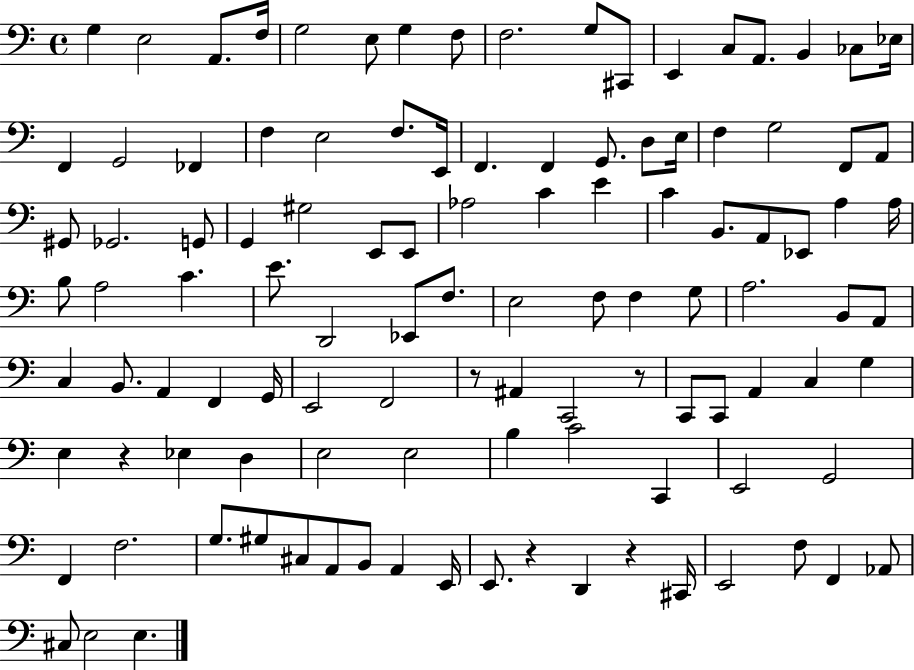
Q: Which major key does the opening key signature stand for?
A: C major